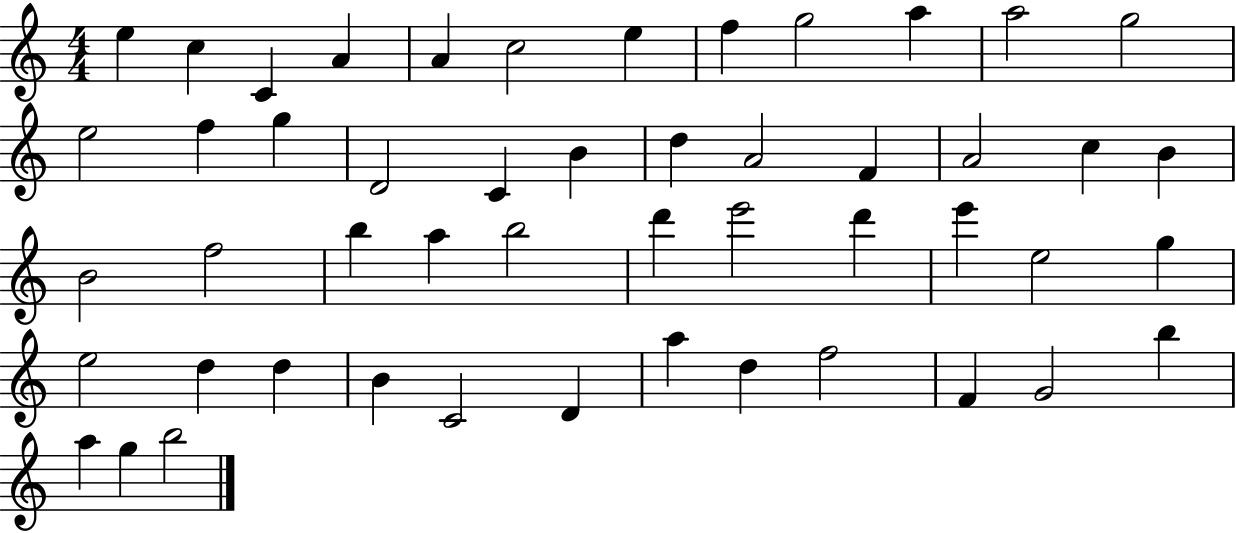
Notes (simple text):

E5/q C5/q C4/q A4/q A4/q C5/h E5/q F5/q G5/h A5/q A5/h G5/h E5/h F5/q G5/q D4/h C4/q B4/q D5/q A4/h F4/q A4/h C5/q B4/q B4/h F5/h B5/q A5/q B5/h D6/q E6/h D6/q E6/q E5/h G5/q E5/h D5/q D5/q B4/q C4/h D4/q A5/q D5/q F5/h F4/q G4/h B5/q A5/q G5/q B5/h